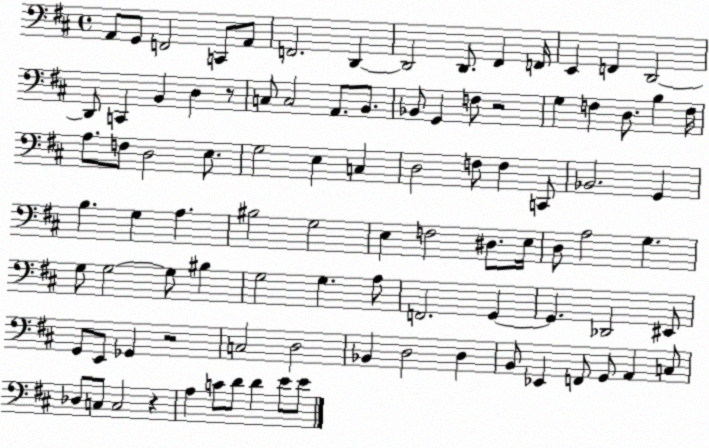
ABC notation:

X:1
T:
M:C
L:1/8
K:D clef=bass
A,, G,, =F,,4 =C,, A,, | =F,,6 D,,2- | D,,4 D,,3/2 F,,2 =F,,/2 | E,,2 =F,,2 D,,4- |
D,, =C,,2 B,,2 D,2 z | =C, =C,4 A,,3/2 B,,3/2 | _B,, G,,2 =F, z4 | G,2 =F,2 D,3/2 B,2 =F,/2 |
A,3/2 =F, D,4 E,3/2 | G,4 E,2 =C,2 | D,4 =F, =F,2 =C,, | _B,,6 G,,2 |
B,3 G,2 A,3 | ^B,4 G,4 | E,2 =F,4 ^D,3/2 E,/2 | D, A,4 G,3 |
G, G,4- G, ^B,2 | G,4 G,3 A, | =F,,6 G,,2- | G,,3 _D,,4 ^E,, |
G,, E,, _G,,2 z4 | =C,4 D,4 | _B,,2 D,4 D,2 | B,, _E,,2 =F,, G,, A,,2 =C, |
_D, =C, =C,4 z2 | A,2 =C D D2 E E |]